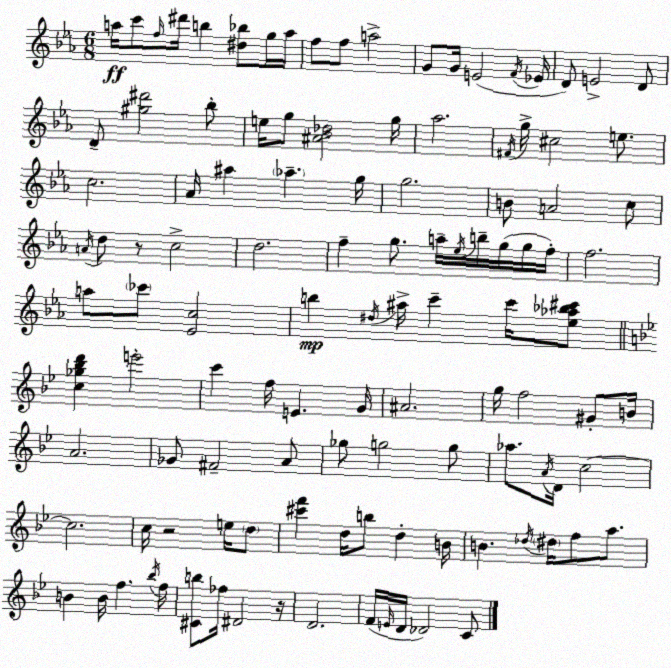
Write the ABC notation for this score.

X:1
T:
M:6/8
L:1/8
K:Eb
!ff!=a/2 c' {f/2} ^d'/2 =b2 [^d_b] g/2 =a/2 | f f !accent!=a4 | G G/2 (=E4 {/F/2} _E/2 | D) !accent!=E4 D |
!tenuto!D [^g^d']4 .b | =e/2 g [^AB_d]4 g/2 | a6 | {/^F/2} !accent!g/2 ^c4 =e3/2 |
c6 | A/2 ^a2 !tenuto!_a3 g/2 | g6 | =B =A4 c |
{/=A/2} d z !accent!c4 | d6 | !tenuto!f2 g3/2 !tenuto!=a/2 {/e/2} !tenuto!=b/2 (g/2 g/2 .f/2) | f6 |
=a _c' [E=c]4 | !mp!=b2 {/^d/2} !accent!^a/2 !tenuto!c'2 c'/2 [e_a_b^c'] ||
K:Bb
[c_gbd']2 .=e'4 | c'2 f/2 =E3 G/2 | ^A6 | g/2 f4 .^G =B/2 |
A6 | _G !tenuto!^F4 A | _g =g4 =g | _a3/2 {/=A/2} D/2 c4- |
c6 | c/2 z4 =e/2 d | [^c'f']2 d/2 =b .d2 =B/2 | =B3 {/_d/2} ^d/2 f a3/2 |
=B2 =B/2 f3 {/_b/2} f/2 | [^C=b] _f/2 ^D4 z/2 | D6 | (F/2 {=E/2} D/2 _D4) C |]